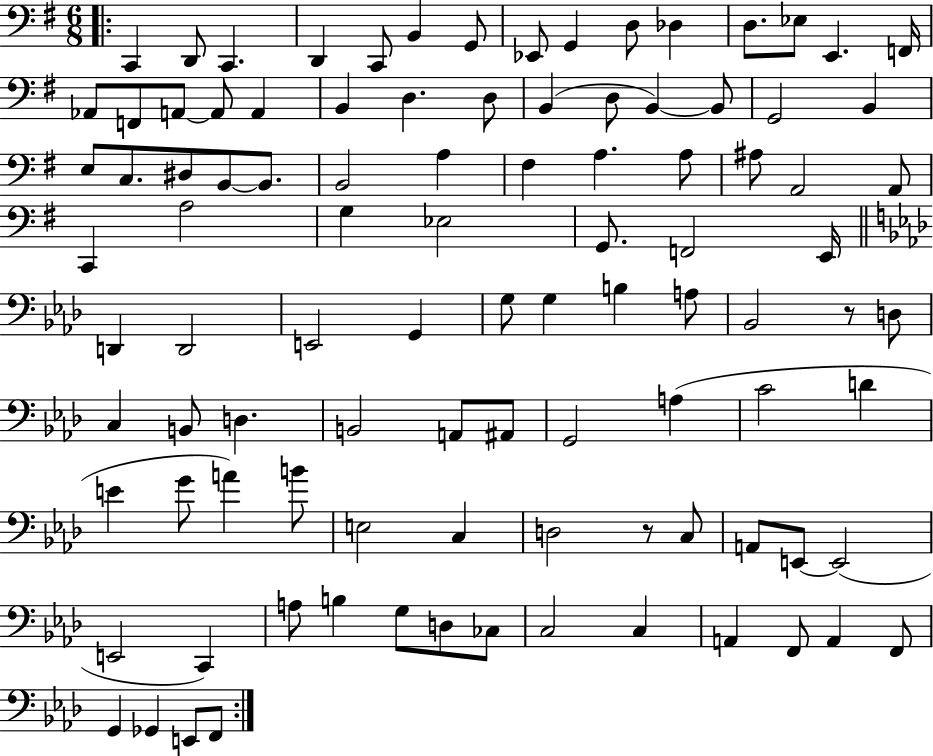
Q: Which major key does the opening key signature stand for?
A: G major